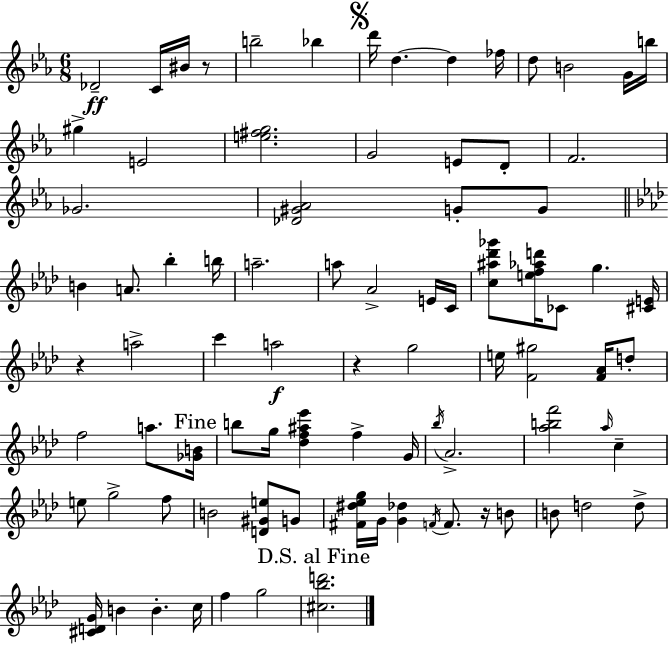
X:1
T:
M:6/8
L:1/8
K:Eb
!ff!!tenuto!_D4 C/2 ^B/2 z | !tenuto!=b4 _b2 !segno!| d'/2 d3- d2 _f/2 | d =B4 G/2 =b/2 |
!accent!^g2 =E4 | [=e^fg]6 | G4 =E .D | F6 |
_G6 | [_D^GA]4 .=G =G ||
K:Ab
=B2 =A3/2 ._b2 =b/2 | !tenuto!=a6 | =a !accent!_A4 =E/2 C/2 | [c^ad'_g'] [=ef_a=d']/2 _C =g3 [^C=E]/2 |
z2 !accent!=a4 | c'2 !f!=a4 | z2 g4 | =e/2 [F^g]4 [FA]/2 .=d |
f4 =a3/2 [_G=B]/2 "^Fine"| =b g/2 [df^ae']2 !accent!f2 G/2 | {/b/2} !accent!A6 | [a=bf']4 {a/2} !tenuto!c2 |
=e !accent!g4 f | =B4 [=D^G=e] =G | [^F^deg]/2 G/2 [G_d]2 {/=F/2} =F3/2 z/2 =B | =B =d4 !accent!=d |
[^C=DG]/2 =B2 .=B3 =c/2 | f2 g4 | [^cb=d']6 "^D.S. al Fine"|]